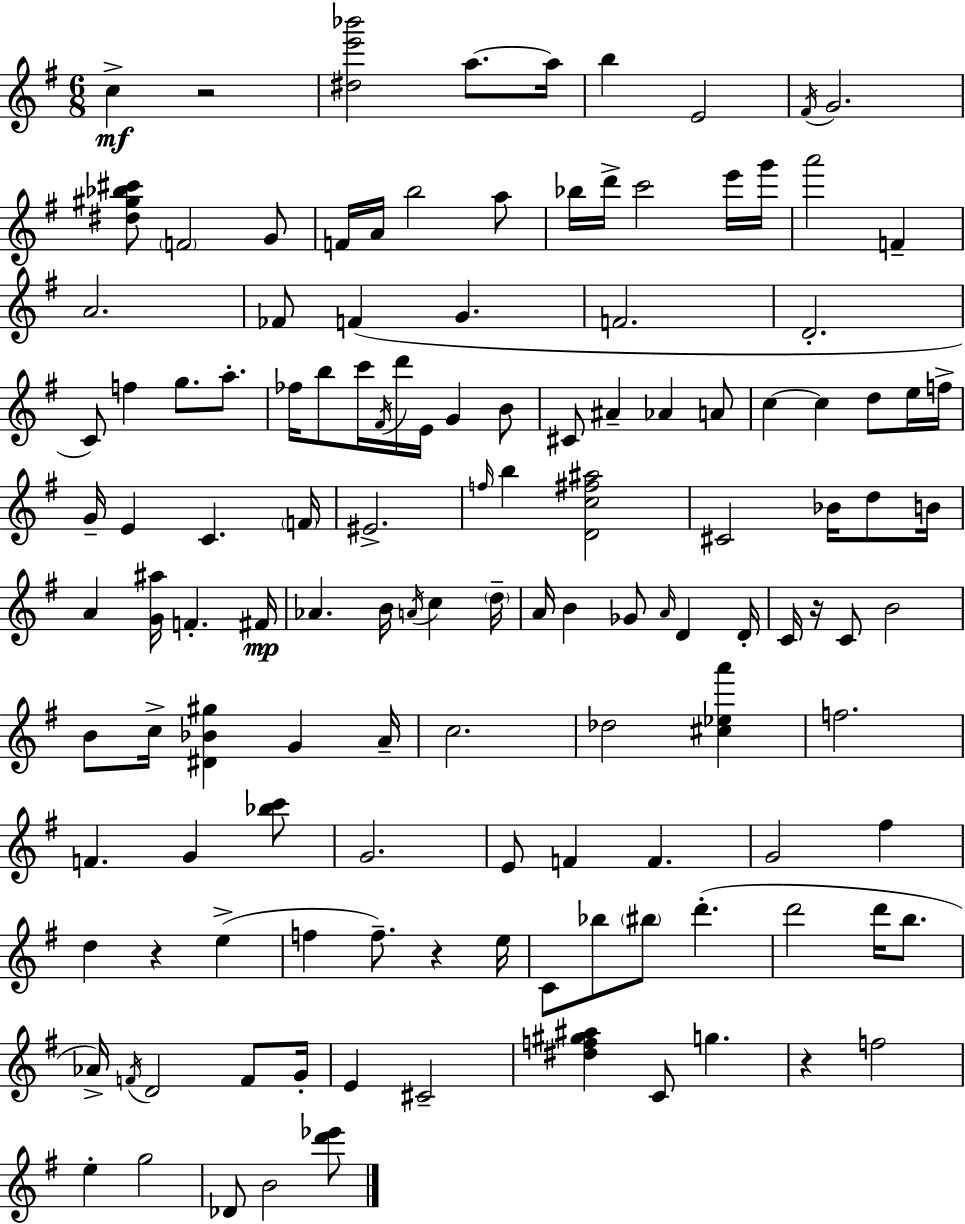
{
  \clef treble
  \numericTimeSignature
  \time 6/8
  \key g \major
  c''4->\mf r2 | <dis'' e''' bes'''>2 a''8.~ a''16 | b''4 e'2 | \acciaccatura { fis'16 } g'2. | \break <dis'' gis'' bes'' cis'''>8 \parenthesize f'2 g'8 | f'16 a'16 b''2 a''8 | bes''16 d'''16-> c'''2 e'''16 g'''16 | a'''2 f'4-- | \break a'2. | fes'8 f'4( g'4. | f'2. | d'2.-. | \break c'8) f''4 g''8. a''8.-. | fes''16 b''8 c'''16 \acciaccatura { fis'16 } d'''16 e'16 g'4 b'8 | cis'8 ais'4-- aes'4 a'8 | c''4~ c''4 d''8 e''16 f''16-> | \break g'16-- e'4 c'4. \parenthesize f'16 | eis'2.-> | \grace { f''16 } b''4 <d' c'' fis'' ais''>2 | cis'2 bes'16 d''8 b'16 | \break a'4 <g' ais''>16 f'4.-. fis'16\mp | aes'4. b'16 \acciaccatura { a'16 } c''4 \parenthesize d''16-- | a'16 b'4 ges'8 \grace { a'16 } d'4 d'16-. | c'16 r16 c'8 b'2 | \break b'8 c''16-> <dis' bes' gis''>4 g'4 a'16-- | c''2. | des''2 <cis'' ees'' a'''>4 | f''2. | \break f'4. g'4 <bes'' c'''>8 | g'2. | e'8 f'4 f'4. | g'2 fis''4 | \break d''4 r4 e''4->( | f''4 f''8.--) r4 e''16 | c'8 bes''8 \parenthesize bis''8 d'''4.-.( | d'''2 d'''16 b''8. | \break aes'16->) \acciaccatura { f'16 } d'2 f'8 g'16-. | e'4 cis'2-- | <dis'' f'' gis'' ais''>4 c'8 g''4. | r4 f''2 | \break e''4-. g''2 | des'8 b'2 <d''' ees'''>8 | \bar "|."
}